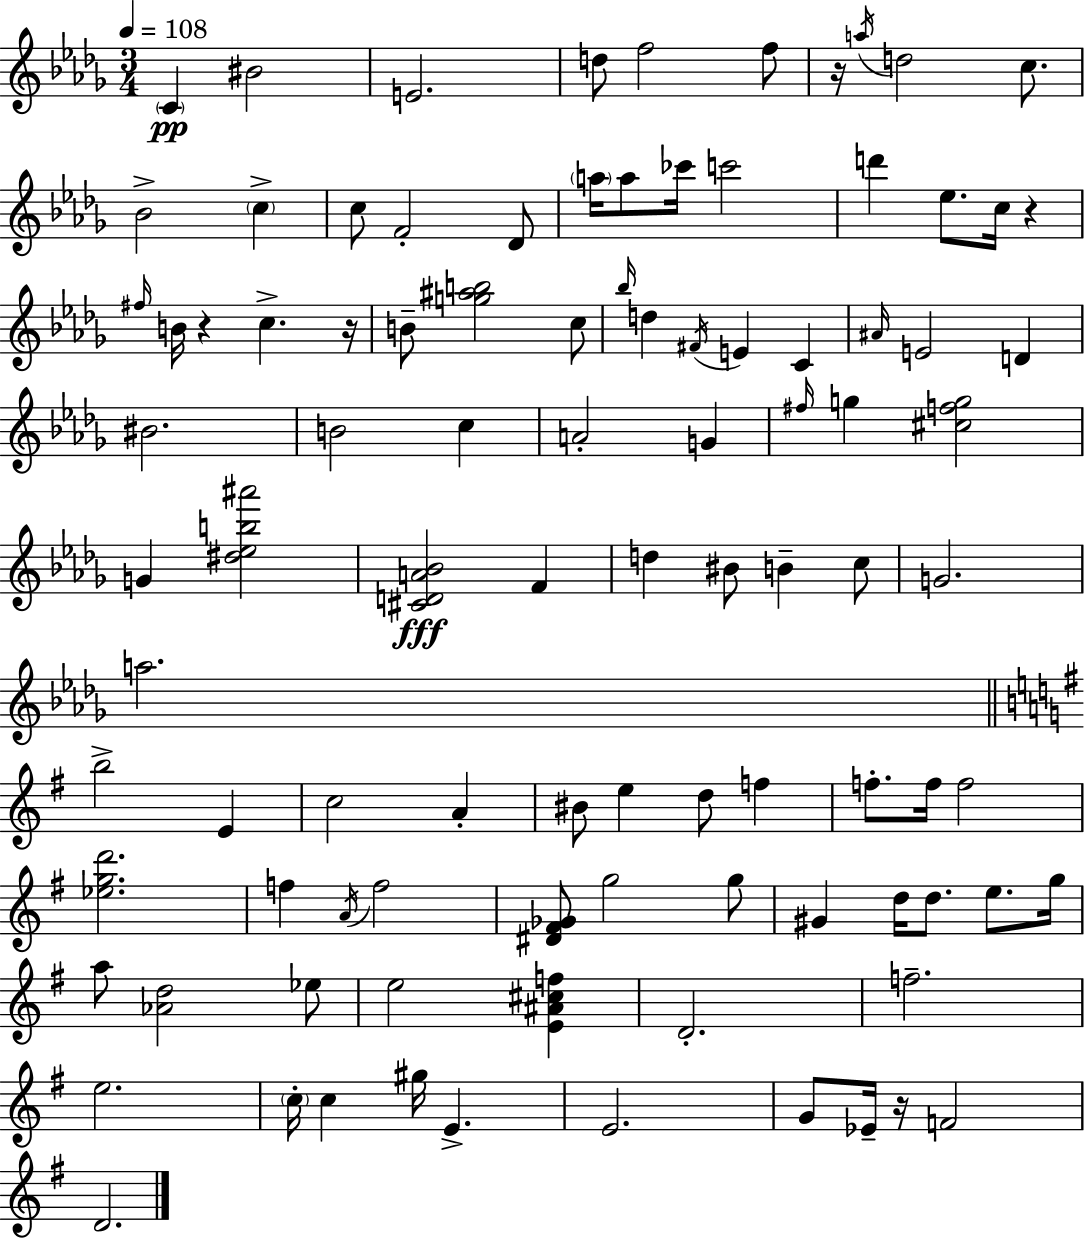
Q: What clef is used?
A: treble